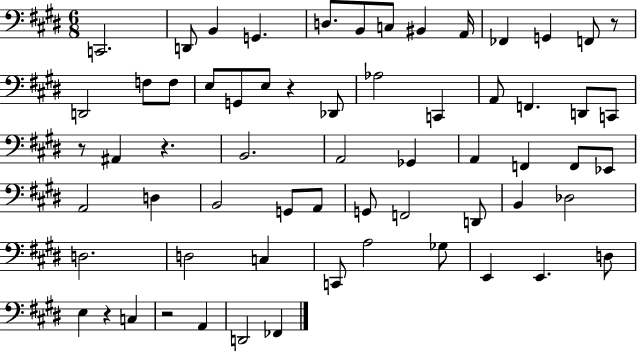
C2/h. D2/e B2/q G2/q. D3/e. B2/e C3/e B#2/q A2/s Fb2/q G2/q F2/e R/e D2/h F3/e F3/e E3/e G2/e E3/e R/q Db2/e Ab3/h C2/q A2/e F2/q. D2/e C2/e R/e A#2/q R/q. B2/h. A2/h Gb2/q A2/q F2/q F2/e Eb2/e A2/h D3/q B2/h G2/e A2/e G2/e F2/h D2/e B2/q Db3/h D3/h. D3/h C3/q C2/e A3/h Gb3/e E2/q E2/q. D3/e E3/q R/q C3/q R/h A2/q D2/h Fb2/q